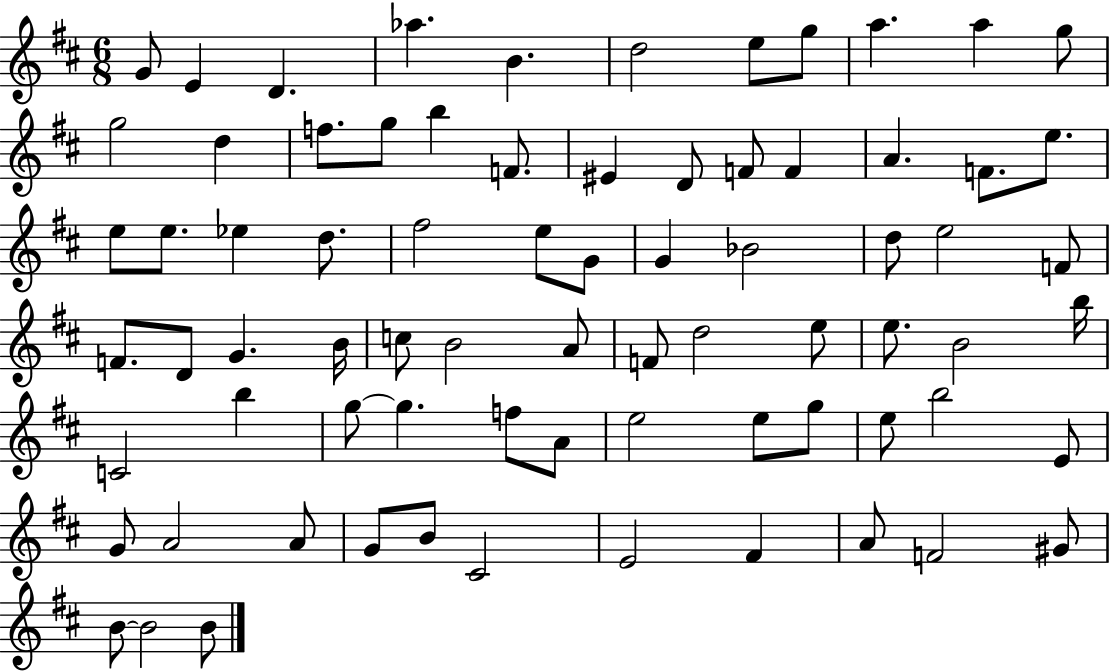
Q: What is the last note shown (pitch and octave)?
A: B4